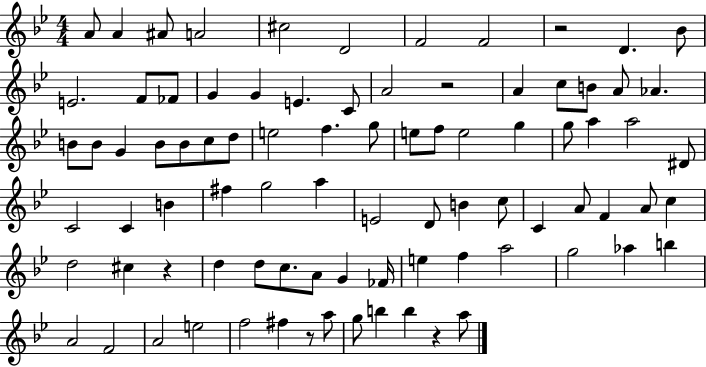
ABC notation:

X:1
T:
M:4/4
L:1/8
K:Bb
A A2 ^A =A4 | ^c4 D4 | F4 F4 | z4 D3 B |
=E6 F _F | G2 G2 =E3 C | A4 z4 | A2 c =B A _A3 |
=B =B G2 =B =B c d | =e4 f3 g | =e f =e4 g2 | g a2 a4 ^D |
C4 C2 =B2 | ^f2 g4 a2 | =E4 D =B2 c | C2 A F2 A c2 |
d4 ^c2 z2 | d2 d c3/2 A G2 _F/2 | =e2 f2 a4 | g4 _a2 =b2 |
A4 F4 | A4 =e4 | f4 ^f2 z a | g =b2 =b2 z2 a |]